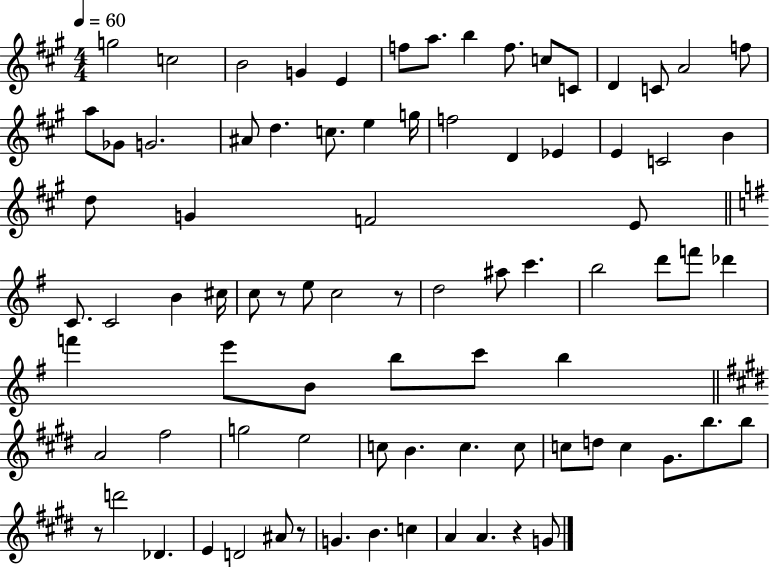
X:1
T:
M:4/4
L:1/8
Q:1/4=60
K:A
=g4 =c4 | B4 =G2 E2 | =f a3/2 b2 =f3/2 =c =C | D2 =C A4 =f |
a _G =G6 | ^A d3 =c3/2 e2 =g/2 | =f4 D2 _E2 | E2 =C4 B2 |
d =G2 =F4 E ||
K:G
C3/2 C4 B2 ^c/2 | c z e c4 z | d4 ^a c'3 | b4 d' =f' _d'2 |
=f'2 e' B b c' b2 ||
K:E
A4 f4 | =g4 e4 | =c B3 =c3 =c | =c =d =c2 G3/2 b3/2 b |
z =d'4 _D3 | E2 =D4 ^A z | =G3 B3 =c2 | A2 A3 z2 =G |]